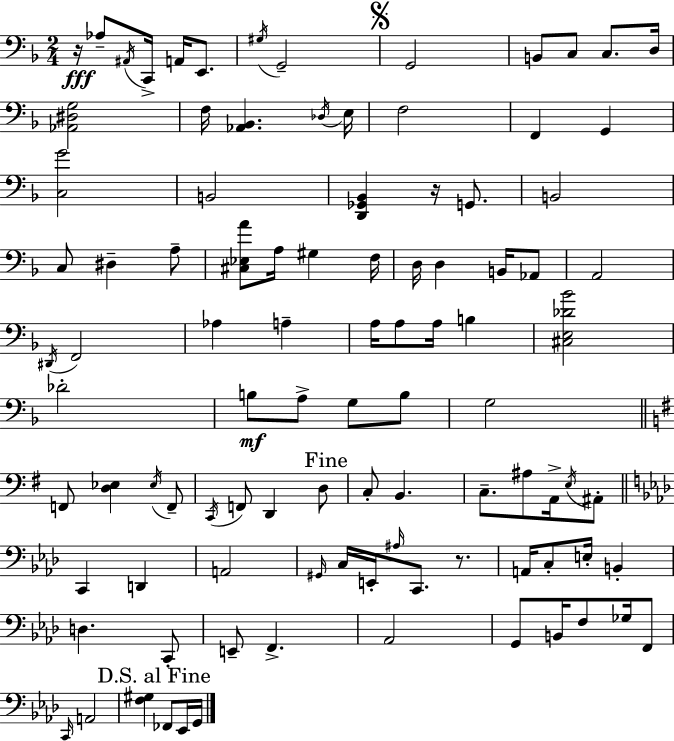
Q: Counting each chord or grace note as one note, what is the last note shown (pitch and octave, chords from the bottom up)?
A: G2